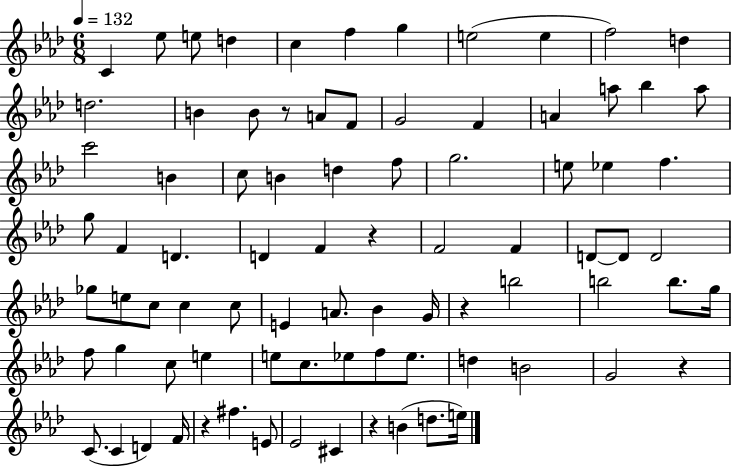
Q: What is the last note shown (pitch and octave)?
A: E5